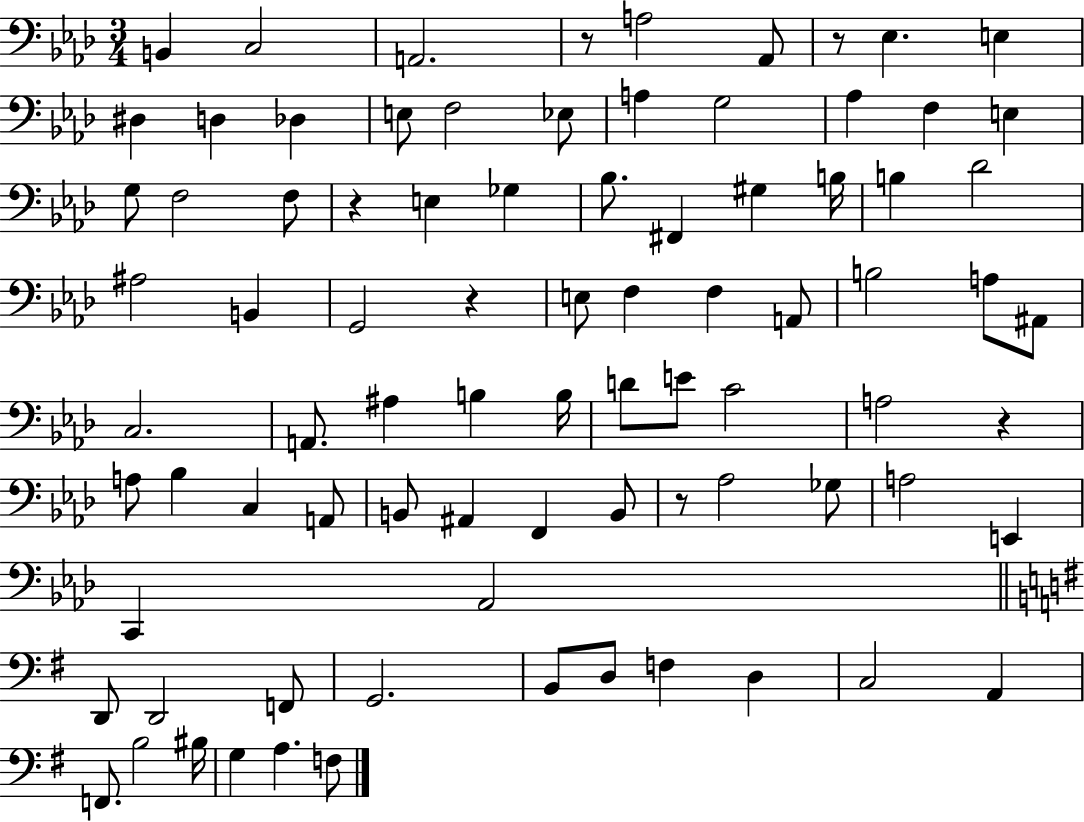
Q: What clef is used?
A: bass